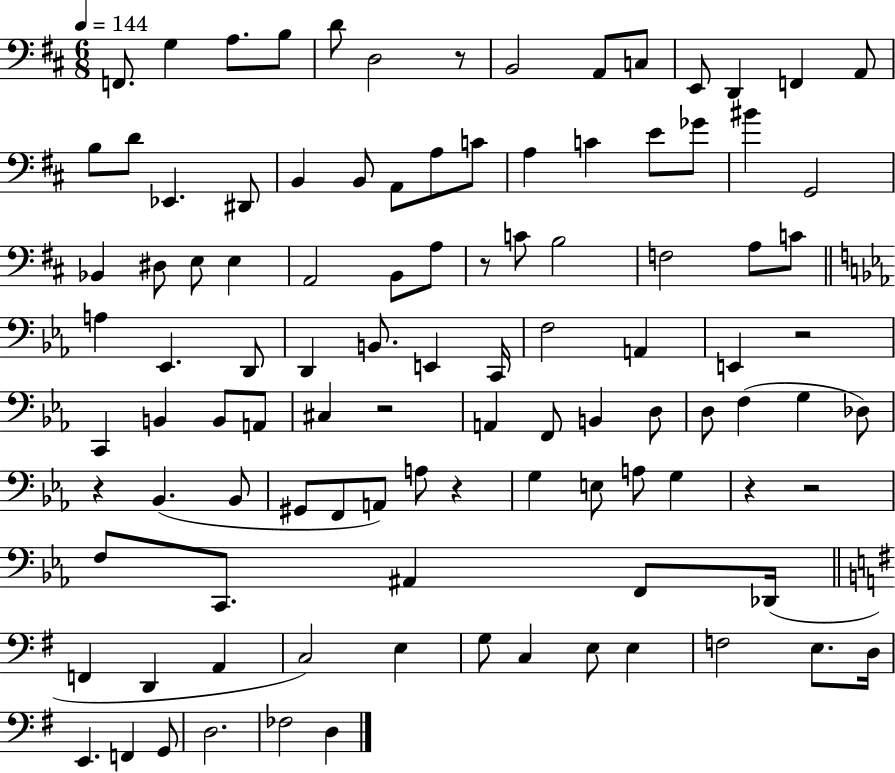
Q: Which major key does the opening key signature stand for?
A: D major